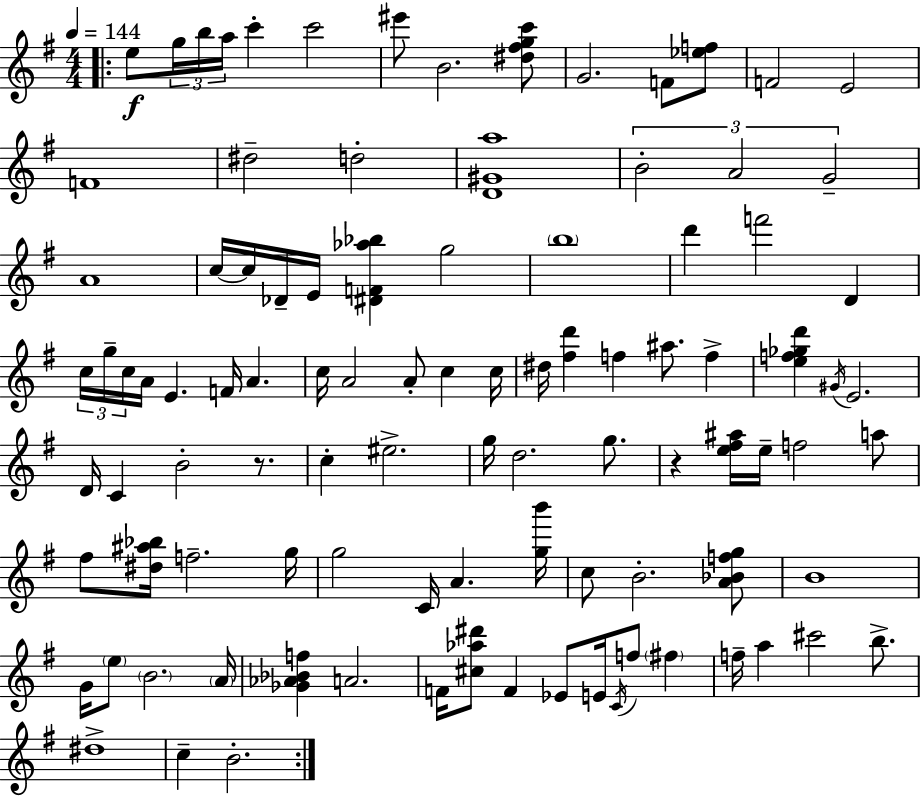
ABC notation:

X:1
T:
M:4/4
L:1/8
Q:1/4=144
K:G
|: !f!e (3g/2 b/2 a/2 .c'2 c'4 | ^e' B6 [^dfgc'] | G6 =F [_e=f] | =F4 E4 |
=F8 | !tenuto!^d4 .=d4 | [D^Ga]8 | (3.B4 A4 !tenuto!G4 |
A8 | c/2- c/2 !tenuto!_D/2 E/2 [^D=F_a_b]2 g4 | b8 | d'2 =f'4 D2 |
(3c/2 !tenuto!g/2 c/2 A/2 E3 =F/2 A3 | c/2 A4 .A c2 c/2 | ^d/2 [f=d']2 =f2 ^a3/2 !accent!=f2 | [e=f_gd']2 {/^G/2} E6 |
D/2 C2 .B4 z3/2 | .c2 !accent!^e6 | g/2 d6 g3/2 | z2 [ef^a]/2 !tenuto!e/2 =f4 =a |
f [^d^a_b]/2 !tenuto!=f6 g/2 | g4 C/2 A3 [gb']/2 | c .B6 [A_B=fg] | B8 |
G/2 e B6 A/2 | [_G_A_B=f]2 =A6 | =F/2 [^c_a^d'] =F2 _E =E/2 {/=C/2} =f ^f2 | !tenuto!=f/2 a2 ^c'4 !accent!b3/2 |
!accent!^d8 | !tenuto!c2 .B6 :|